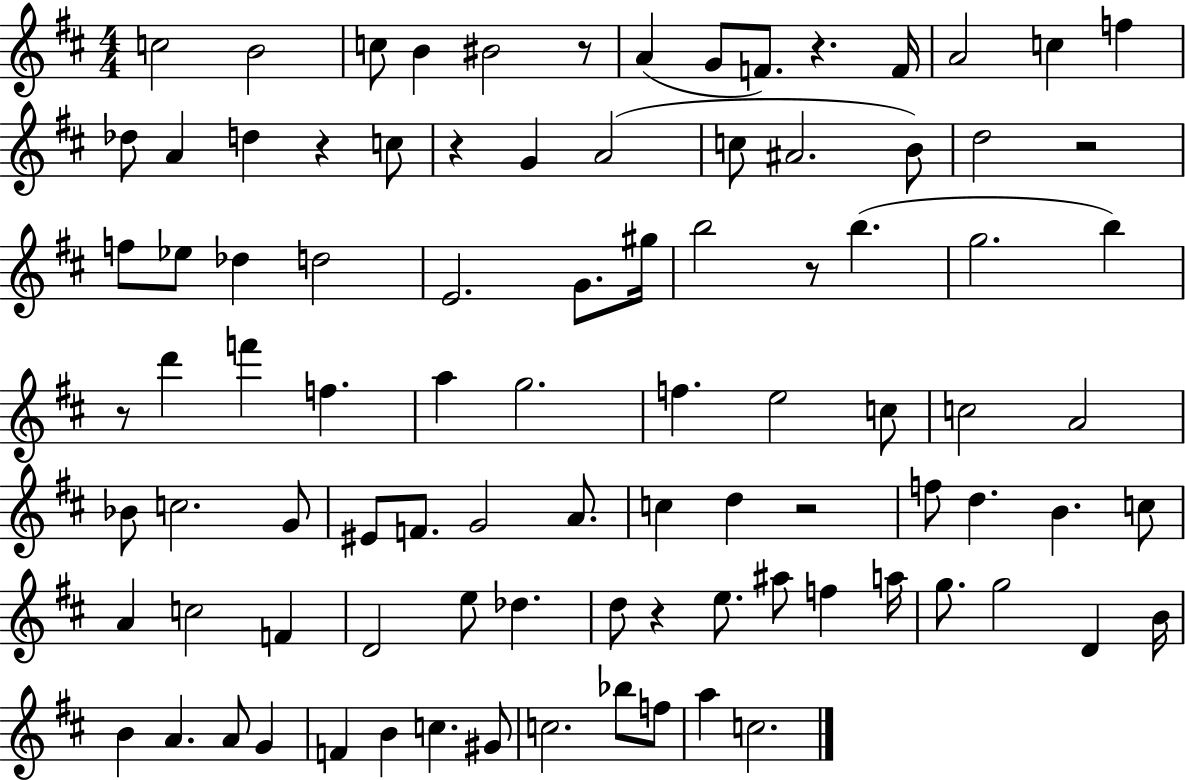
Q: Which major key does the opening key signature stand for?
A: D major